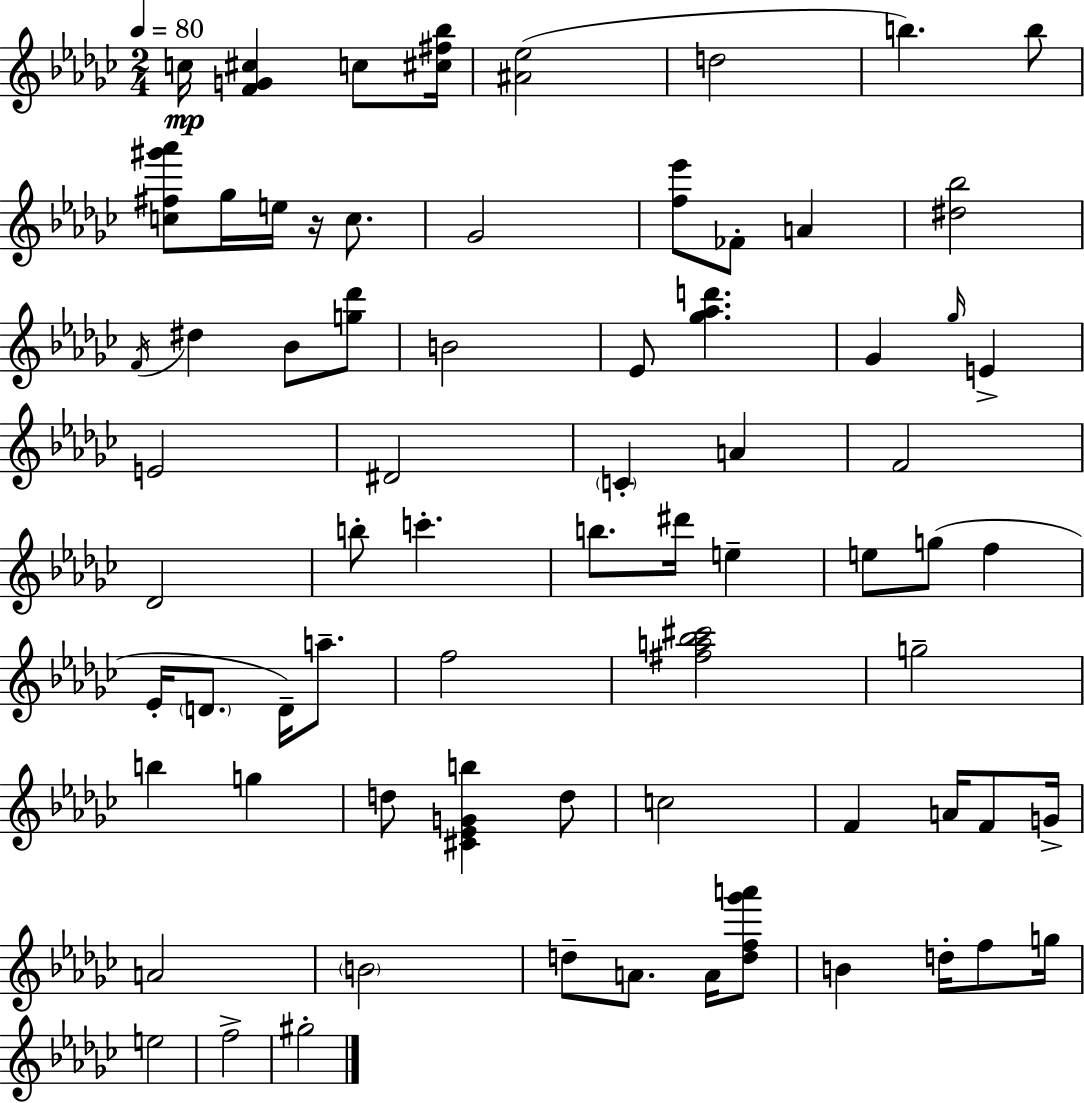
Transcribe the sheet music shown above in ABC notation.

X:1
T:
M:2/4
L:1/8
Q:1/4=80
K:Ebm
!mp!=c/2 [F=G^c]2 =c [^c^fb]/2 | ([^Ae]4 | =d4 | =b3) =b |
[=c^f^g'a'] _g/2 =e/2 z/2 =c3/2 | G4 | [fe'] ._F =A2 | [^db]4 |
{/F/2} ^d2 B [=g_d'] | =B4 | E [ga=d']3 | G2 {g/2} !accent!=E2 |
=E4 | ^D4 | .=C2 =A2 | F4 |
D4 | .=b .=c'3 | =b3/2 ^d'/2 !tenuto!=e2 | =e (=g f2 |
.E/2 =D3/2 !tenuto!=D/2) !tenuto!=a3/2 | f4 | [^f=ab^c']4 | !tenuto!=g4 |
=b2 =g2 | =d [^CE=G=b]2 =d | =c4 | F2 =A/2 F !accent!=G/2 |
=A4 | =B4 | !tenuto!=d =A3/2 =A/2 [=dfg'=a'] | =B2 .=d/2 f =g/2 |
=e4 | !accent!f4 | .^g4 |]